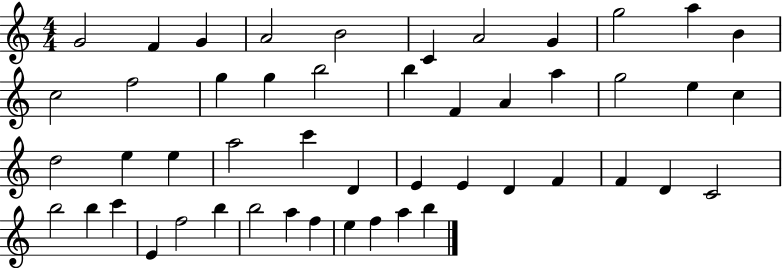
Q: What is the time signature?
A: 4/4